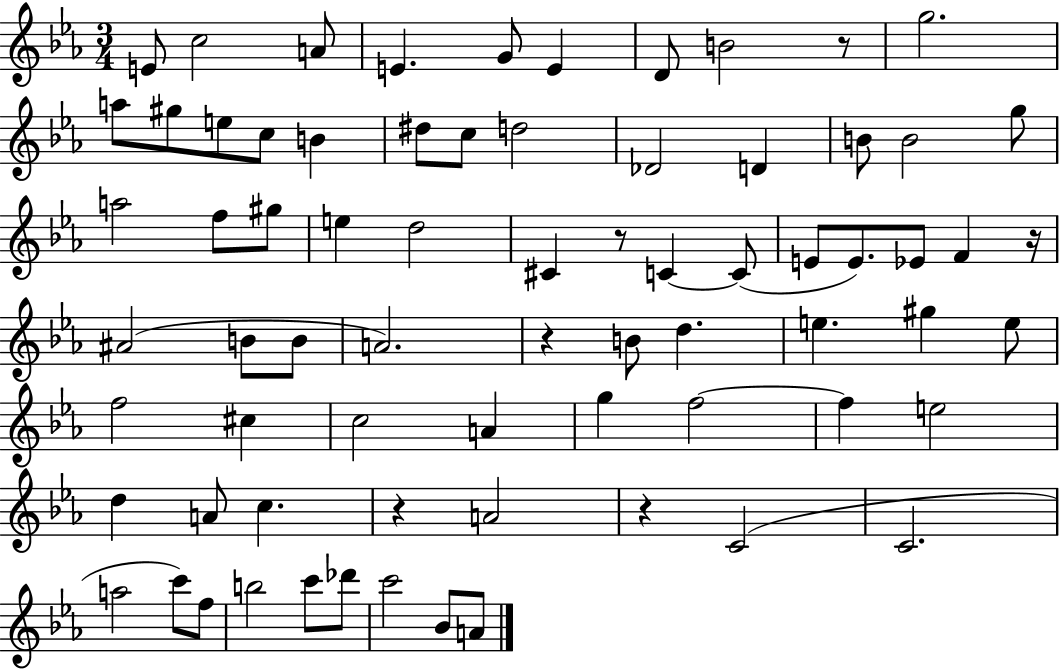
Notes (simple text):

E4/e C5/h A4/e E4/q. G4/e E4/q D4/e B4/h R/e G5/h. A5/e G#5/e E5/e C5/e B4/q D#5/e C5/e D5/h Db4/h D4/q B4/e B4/h G5/e A5/h F5/e G#5/e E5/q D5/h C#4/q R/e C4/q C4/e E4/e E4/e. Eb4/e F4/q R/s A#4/h B4/e B4/e A4/h. R/q B4/e D5/q. E5/q. G#5/q E5/e F5/h C#5/q C5/h A4/q G5/q F5/h F5/q E5/h D5/q A4/e C5/q. R/q A4/h R/q C4/h C4/h. A5/h C6/e F5/e B5/h C6/e Db6/e C6/h Bb4/e A4/e